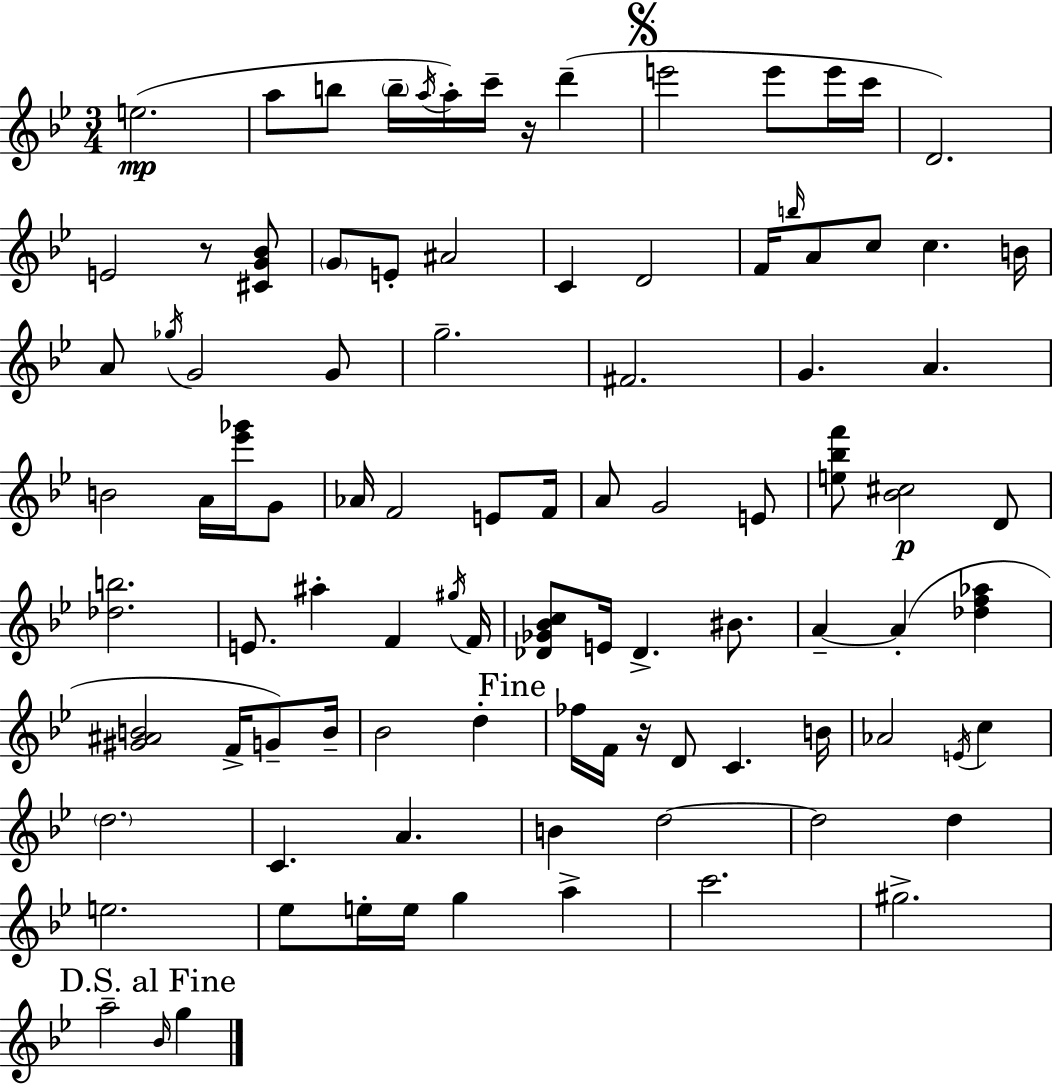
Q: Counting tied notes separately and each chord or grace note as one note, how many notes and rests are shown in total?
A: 96